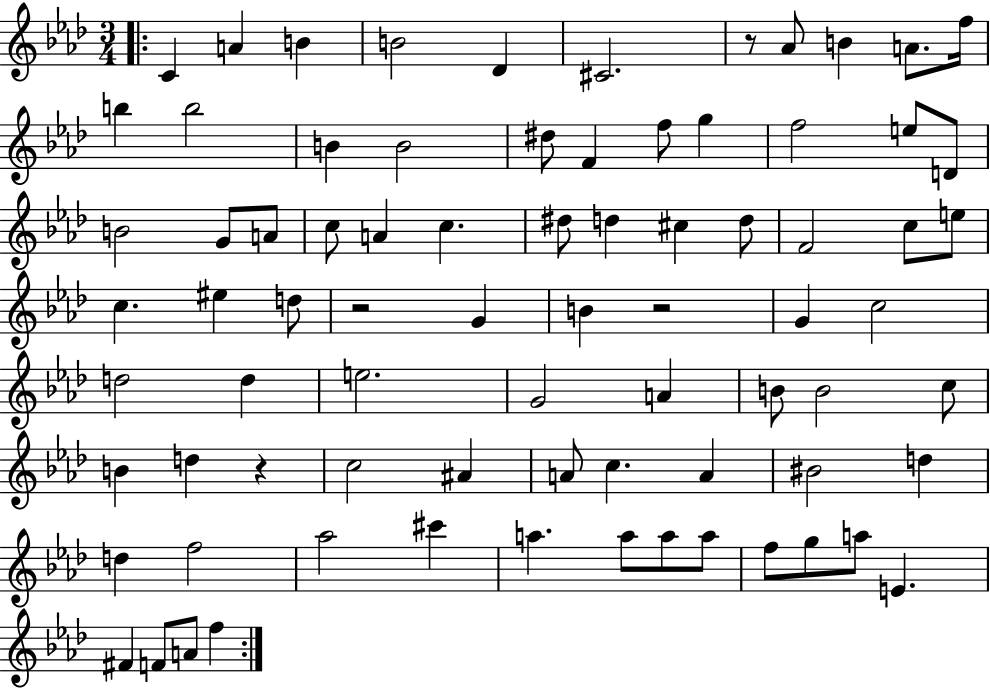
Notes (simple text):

C4/q A4/q B4/q B4/h Db4/q C#4/h. R/e Ab4/e B4/q A4/e. F5/s B5/q B5/h B4/q B4/h D#5/e F4/q F5/e G5/q F5/h E5/e D4/e B4/h G4/e A4/e C5/e A4/q C5/q. D#5/e D5/q C#5/q D5/e F4/h C5/e E5/e C5/q. E#5/q D5/e R/h G4/q B4/q R/h G4/q C5/h D5/h D5/q E5/h. G4/h A4/q B4/e B4/h C5/e B4/q D5/q R/q C5/h A#4/q A4/e C5/q. A4/q B#4/h D5/q D5/q F5/h Ab5/h C#6/q A5/q. A5/e A5/e A5/e F5/e G5/e A5/e E4/q. F#4/q F4/e A4/e F5/q